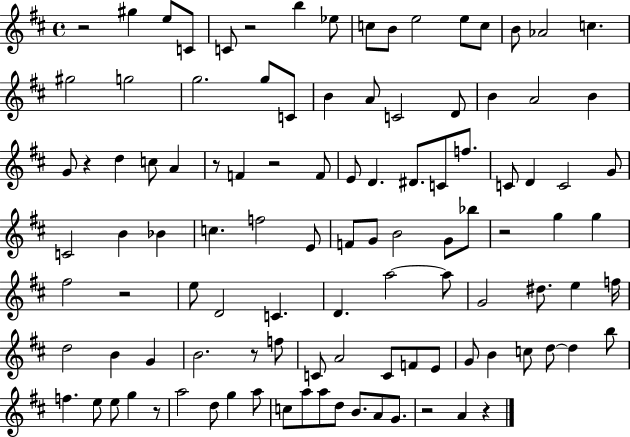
R/h G#5/q E5/e C4/e C4/e R/h B5/q Eb5/e C5/e B4/e E5/h E5/e C5/e B4/e Ab4/h C5/q. G#5/h G5/h G5/h. G5/e C4/e B4/q A4/e C4/h D4/e B4/q A4/h B4/q G4/e R/q D5/q C5/e A4/q R/e F4/q R/h F4/e E4/e D4/q. D#4/e. C4/e F5/e. C4/e D4/q C4/h G4/e C4/h B4/q Bb4/q C5/q. F5/h E4/e F4/e G4/e B4/h G4/e Bb5/e R/h G5/q G5/q F#5/h R/h E5/e D4/h C4/q. D4/q. A5/h A5/e G4/h D#5/e. E5/q F5/s D5/h B4/q G4/q B4/h. R/e F5/e C4/e A4/h C4/e F4/e E4/e G4/e B4/q C5/e D5/e D5/q B5/e F5/q. E5/e E5/e G5/q R/e A5/h D5/e G5/q A5/e C5/e A5/e A5/e D5/e B4/e. A4/e G4/e. R/h A4/q R/q